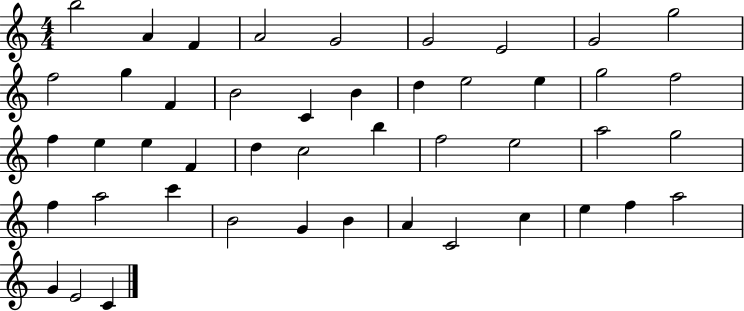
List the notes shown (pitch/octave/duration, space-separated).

B5/h A4/q F4/q A4/h G4/h G4/h E4/h G4/h G5/h F5/h G5/q F4/q B4/h C4/q B4/q D5/q E5/h E5/q G5/h F5/h F5/q E5/q E5/q F4/q D5/q C5/h B5/q F5/h E5/h A5/h G5/h F5/q A5/h C6/q B4/h G4/q B4/q A4/q C4/h C5/q E5/q F5/q A5/h G4/q E4/h C4/q